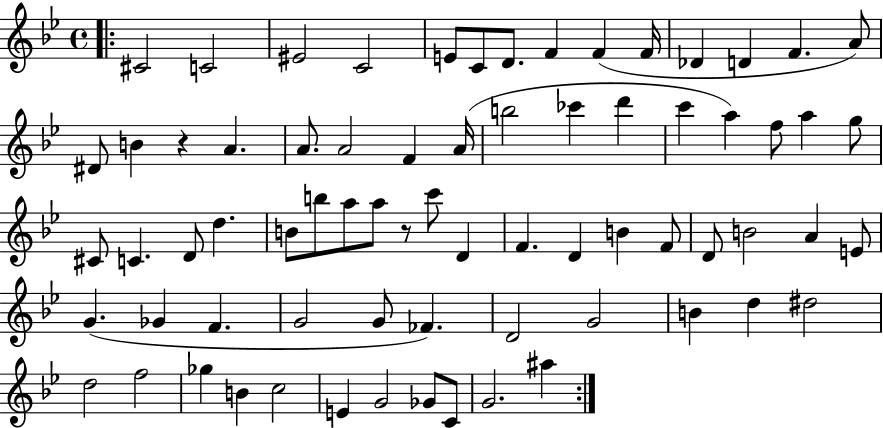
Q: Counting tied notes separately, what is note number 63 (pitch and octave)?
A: C5